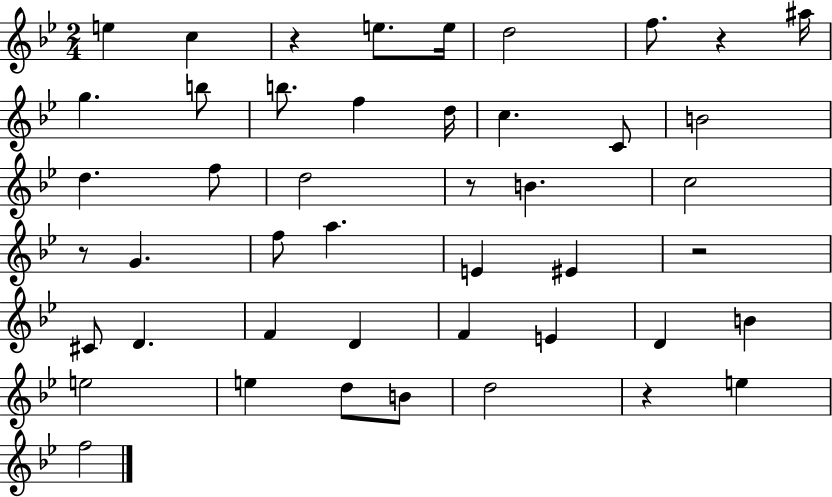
E5/q C5/q R/q E5/e. E5/s D5/h F5/e. R/q A#5/s G5/q. B5/e B5/e. F5/q D5/s C5/q. C4/e B4/h D5/q. F5/e D5/h R/e B4/q. C5/h R/e G4/q. F5/e A5/q. E4/q E#4/q R/h C#4/e D4/q. F4/q D4/q F4/q E4/q D4/q B4/q E5/h E5/q D5/e B4/e D5/h R/q E5/q F5/h